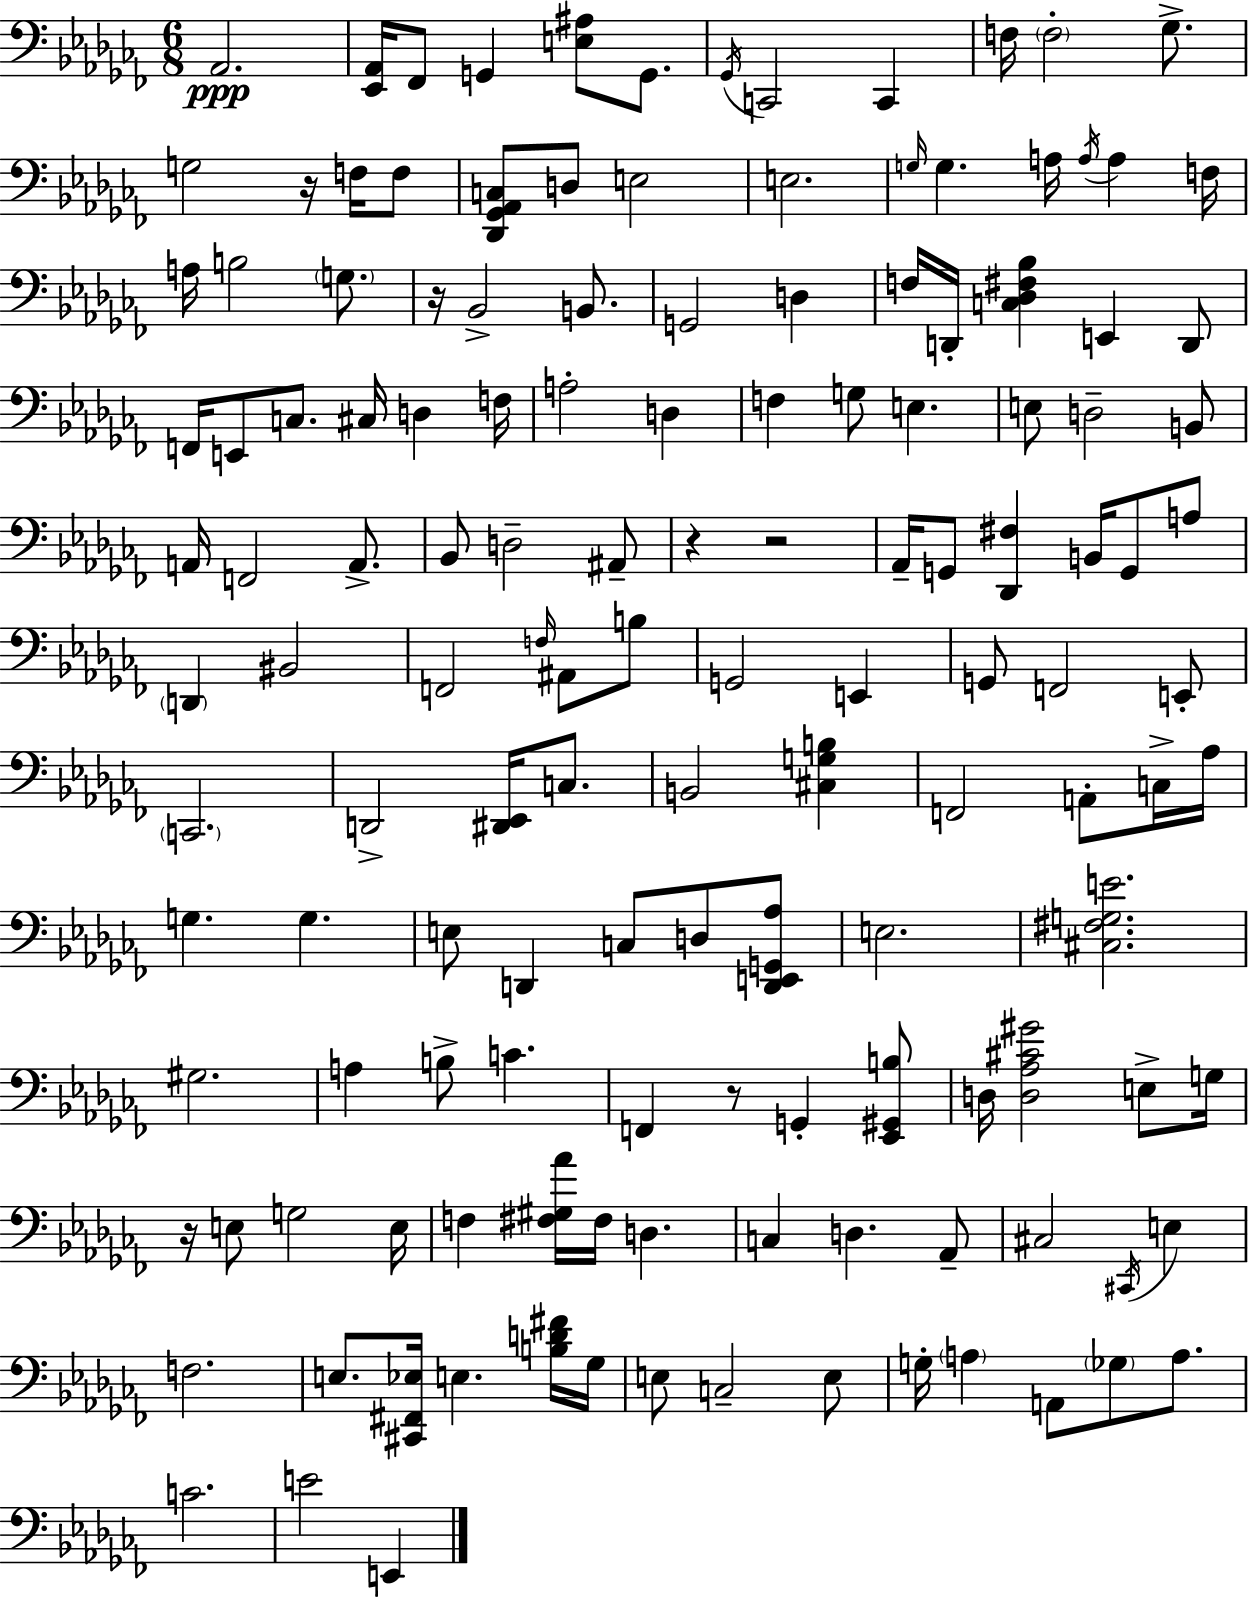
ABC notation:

X:1
T:
M:6/8
L:1/8
K:Abm clef=bass
!ppp!A,,6 | [E,,A,,]/2 F,, =G,,2 [=E,^A,] =G,,3/2 | {/G,,/2} =C,,4 =C,,2 | =F,/2 .=F,4 !accent!G,3/2 |
=G,4 z/2 =F,/2 =F, | [D,,G,,A,,=C,] =D, =E,4 | =E,6 | {=G,/2} =G,3 =A,/2 {/=A,/2} =A,2 =F,/2 |
=A,/2 =B,4 =G,3/2 | z/2 !accent!B,,4 =B,,3/2 | =G,,4 =D,2 | =F,/2 .=D,,/2 [=C,_D,^F,B,]2 =E,,2 =D,, |
=F,,/2 =E,, =C,3/2 ^C,/2 =D,2 =F,/2 | .=A,4 =D,2 | =F,2 =G, =E,3 | =E, !tenuto!=D,4 =B,, |
=A,,/2 =F,,4 !accent!=A,,3/2 | B,, !tenuto!=D,4 !tenuto!^A,, | z2 z4 | !tenuto!A,,/2 =G,, [D,,^F,]2 =B,,/2 =G,, =A, |
=D,,2 ^B,,4 | =F,,4 {=F,/2} ^A,, =B, | =G,,4 =E,,2 | =G,, =F,,4 .=E,, |
=C,,6 | !accent!=D,,4 [^D,,E,,]/2 =C,3/2 | =B,,4 [^C,=G,=B,]2 | =F,,4 .=A,, !accent!=C,/2 _A,/2 |
=G,3 =G,3 | =E, =D,,2 =C, =D, [=D,,=E,,=G,,A,] | =E,6 | [^C,^F,=G,=E]6 |
^G,6 | =A,2 !accent!=B, =C3 | =F,,2 z .=G,,2 [E,,^G,,=B,] | =D,/2 [=D,A,^C^G]4 !accent!=E, =G,/2 |
z/2 =E, =G,4 =E,/2 | =F,2 [^F,^G,A]/2 ^F,/2 =D,3 | =C,2 =D,3 !tenuto!A,, | ^C,4 {/^C,,/2} =E,2 |
=F,6 | =E,3/2 [^C,,^F,,_E,]/2 =E,3 [=B,=D^F]/2 G,/2 | =E, !tenuto!=C,4 =E, | .=G,/2 =A,2 =A,, _G, =A,3/2 |
=C6 | =E4 =E,,2 |]